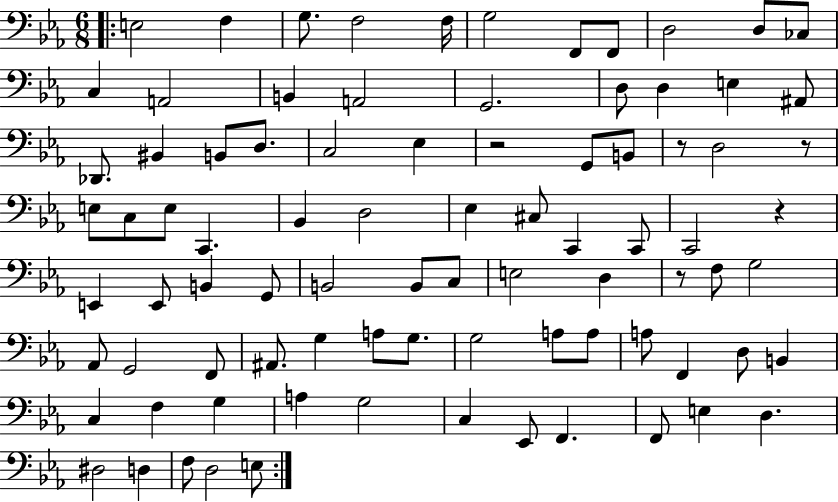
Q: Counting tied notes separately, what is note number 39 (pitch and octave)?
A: C2